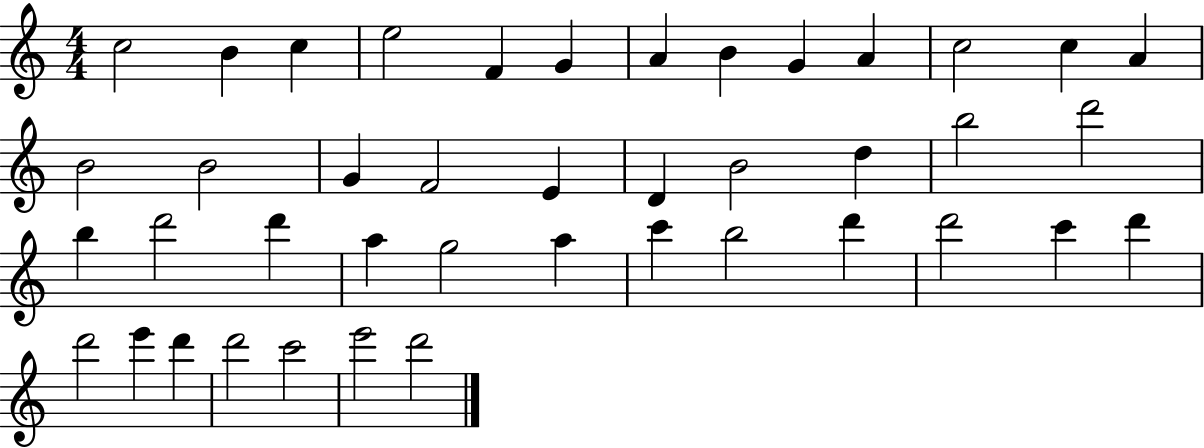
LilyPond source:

{
  \clef treble
  \numericTimeSignature
  \time 4/4
  \key c \major
  c''2 b'4 c''4 | e''2 f'4 g'4 | a'4 b'4 g'4 a'4 | c''2 c''4 a'4 | \break b'2 b'2 | g'4 f'2 e'4 | d'4 b'2 d''4 | b''2 d'''2 | \break b''4 d'''2 d'''4 | a''4 g''2 a''4 | c'''4 b''2 d'''4 | d'''2 c'''4 d'''4 | \break d'''2 e'''4 d'''4 | d'''2 c'''2 | e'''2 d'''2 | \bar "|."
}